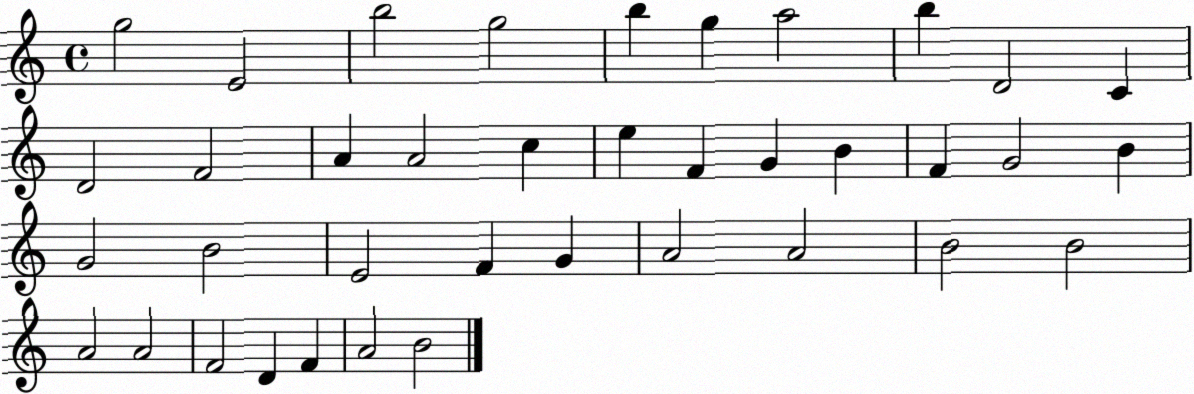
X:1
T:
M:C
L:1/8
K:C
g4 E4 | b4 g4 | b2 g2 a4 | b2 D4 C2 |
D4 F4 | A2 A4 c2 | e2 F2 G2 B2 | F2 G4 B2 |
G4 B4 | E4 F2 G2 | A4 A4 | B4 B4 |
A4 A4 | F4 D2 F2 | A4 B4 |]